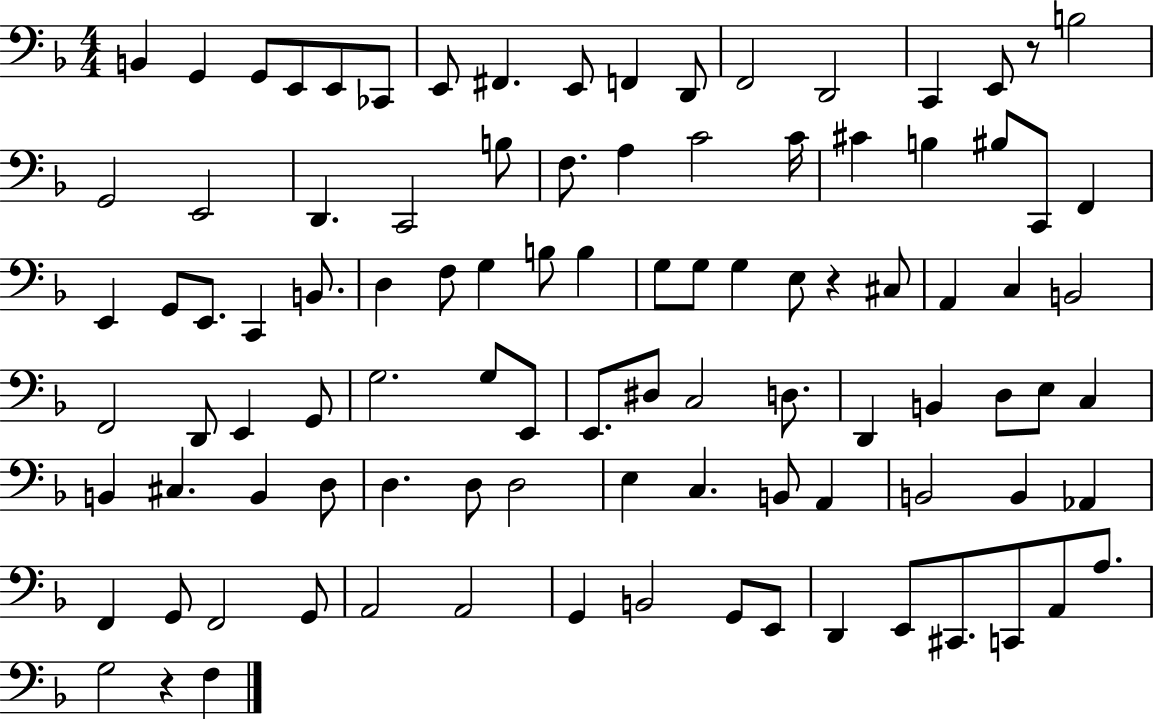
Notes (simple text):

B2/q G2/q G2/e E2/e E2/e Cb2/e E2/e F#2/q. E2/e F2/q D2/e F2/h D2/h C2/q E2/e R/e B3/h G2/h E2/h D2/q. C2/h B3/e F3/e. A3/q C4/h C4/s C#4/q B3/q B#3/e C2/e F2/q E2/q G2/e E2/e. C2/q B2/e. D3/q F3/e G3/q B3/e B3/q G3/e G3/e G3/q E3/e R/q C#3/e A2/q C3/q B2/h F2/h D2/e E2/q G2/e G3/h. G3/e E2/e E2/e. D#3/e C3/h D3/e. D2/q B2/q D3/e E3/e C3/q B2/q C#3/q. B2/q D3/e D3/q. D3/e D3/h E3/q C3/q. B2/e A2/q B2/h B2/q Ab2/q F2/q G2/e F2/h G2/e A2/h A2/h G2/q B2/h G2/e E2/e D2/q E2/e C#2/e. C2/e A2/e A3/e. G3/h R/q F3/q